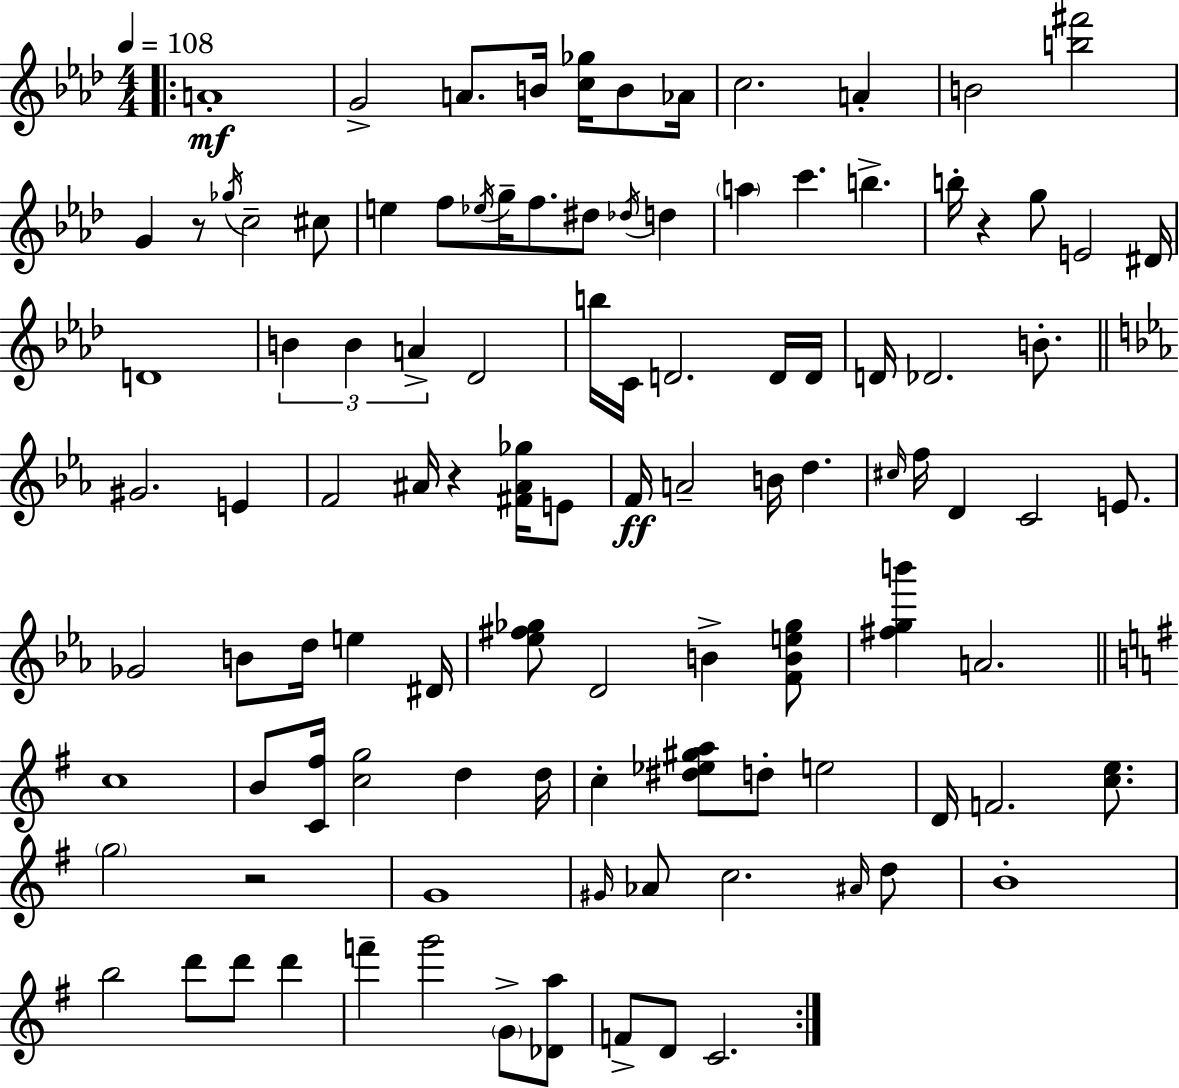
X:1
T:
M:4/4
L:1/8
Q:1/4=108
K:Fm
|: !mf!.=A8 | !accent!G4 =A3/2 =B/2 [c_g]/2 =B _A/2 | c6 .=A2 | =B4 [=b^f']4 |
G2 z {/_g/2} !tenuto!c4 ^c | =e2 f {/_e/2} !tenuto!g/2 f3/2 ^d {/_d/2} =d2 | =a2 c'3 !accent!=b3 | .=b/2 z2 g =E4 ^D/2 |
=D8 | (3=B2 =B2 !accent!=A2 D4 | =b/2 C/2 =D6 =D/2 =D/2 | =D/2 _D6 .=B3/2 ||
K:Cm
^G6 =E2 | F4 ^A/2 z2 [^F^A_g]/2 =E | !ff!F/2 !tenuto!=A4 =B/2 d3 | {^c/2} f/2 D2 =C4 =E3/2 |
_G4 =B d/2 =e2 ^D/2 | [e^f_g] D4 !accent!=B2 [=F=B=e_g] | [^fg=b']2 =A6 ||
K:Em
c8 | B [Cf]/2 [cg]4 d2 d/2 | .c2 [^d_e^ga] .=d =e4 | D/2 =F6 [ce]3/2 |
g4 z4 | G8 | {^G/2} _A c6 {^A/2} d | .B8 |
b4 d' d' d'2 | !tenuto!=f'2 g'4 !accent!G [_Da] | !accent!=F D C6 :|